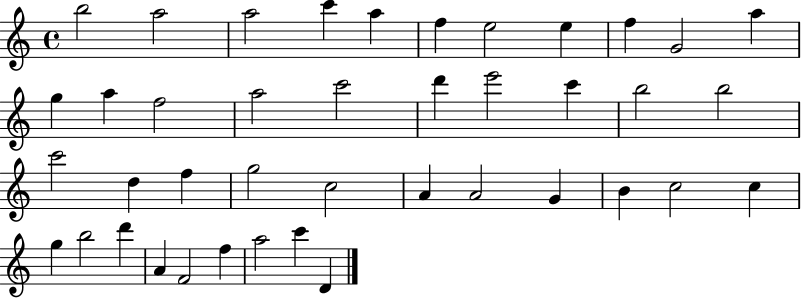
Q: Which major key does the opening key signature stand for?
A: C major